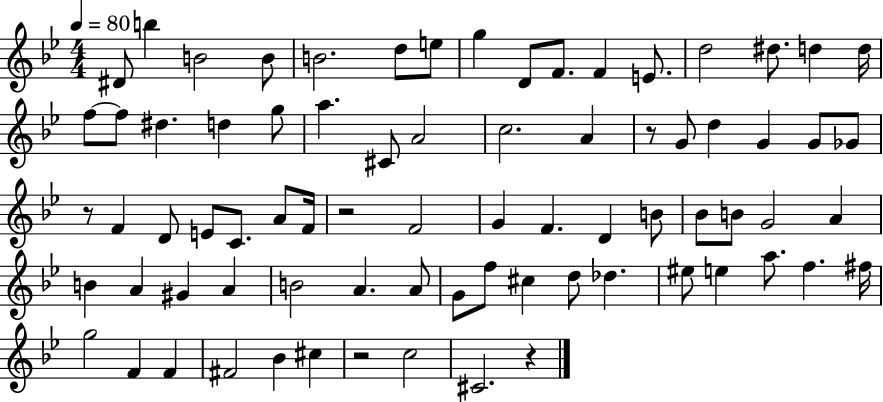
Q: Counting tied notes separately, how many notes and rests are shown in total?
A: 76